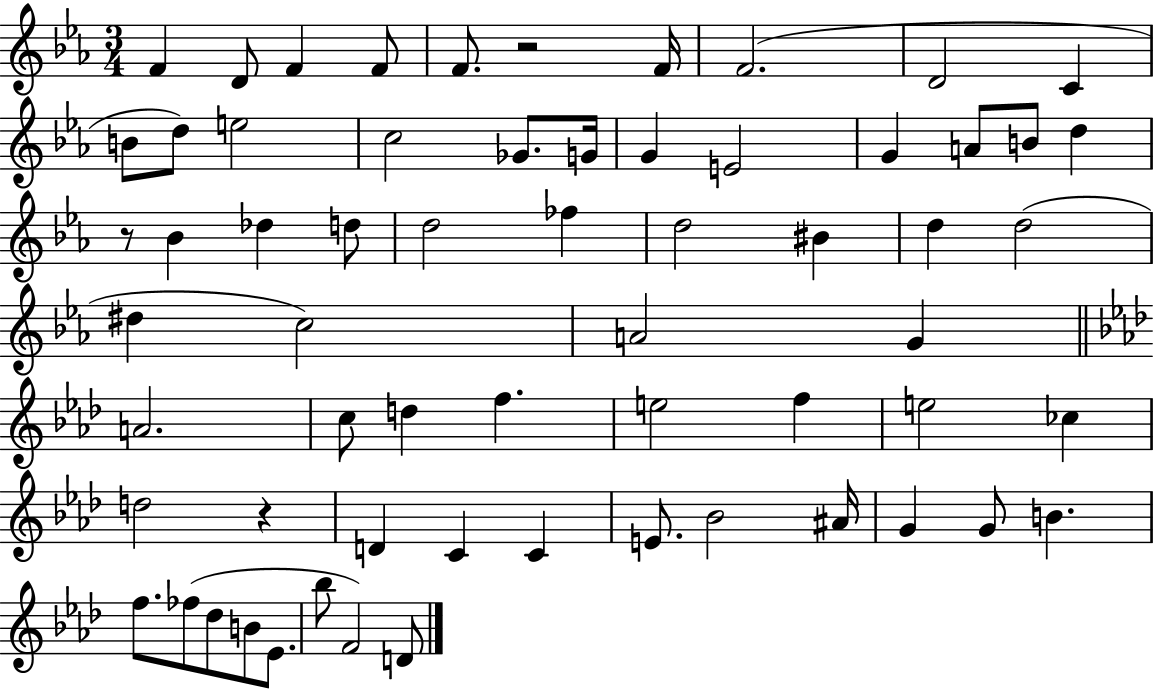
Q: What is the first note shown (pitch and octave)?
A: F4